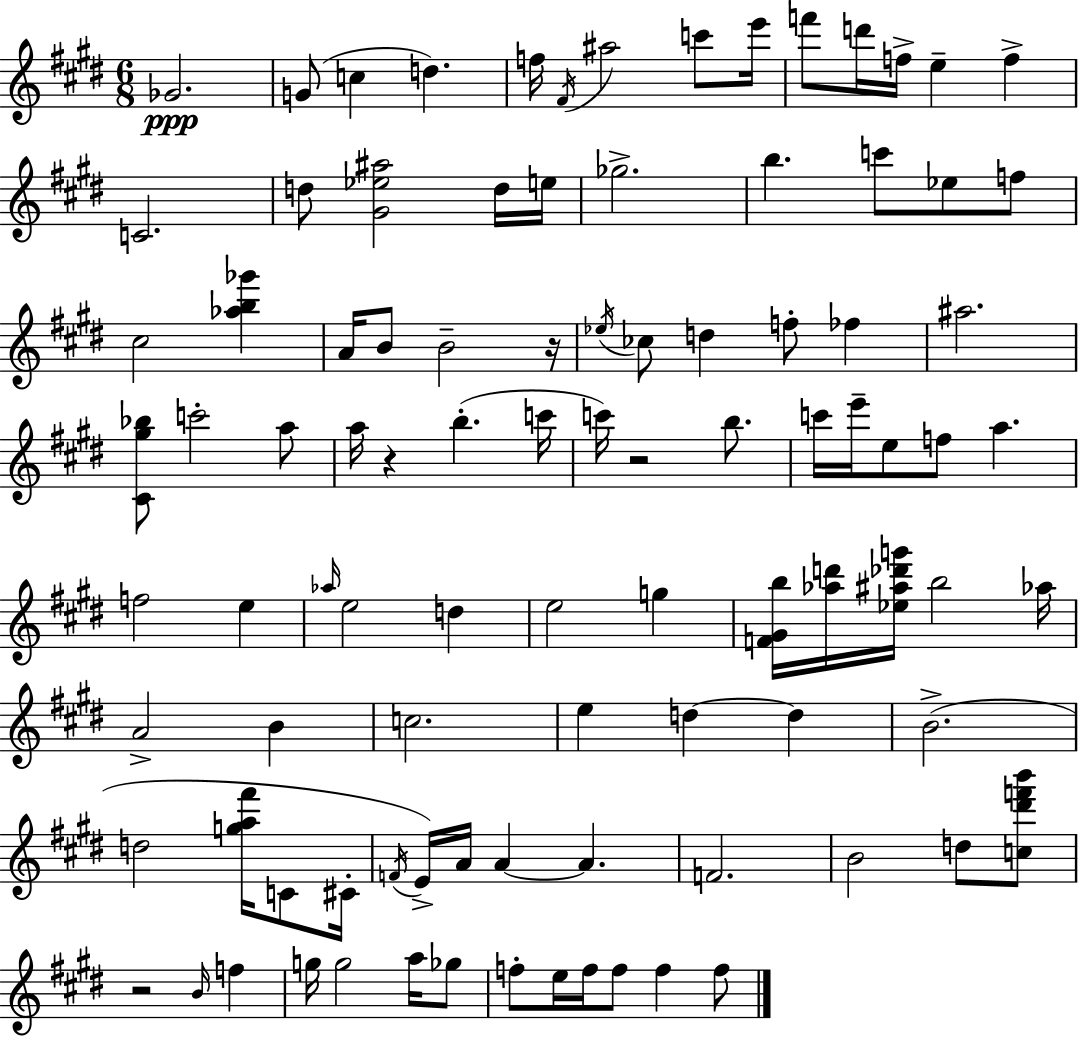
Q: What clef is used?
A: treble